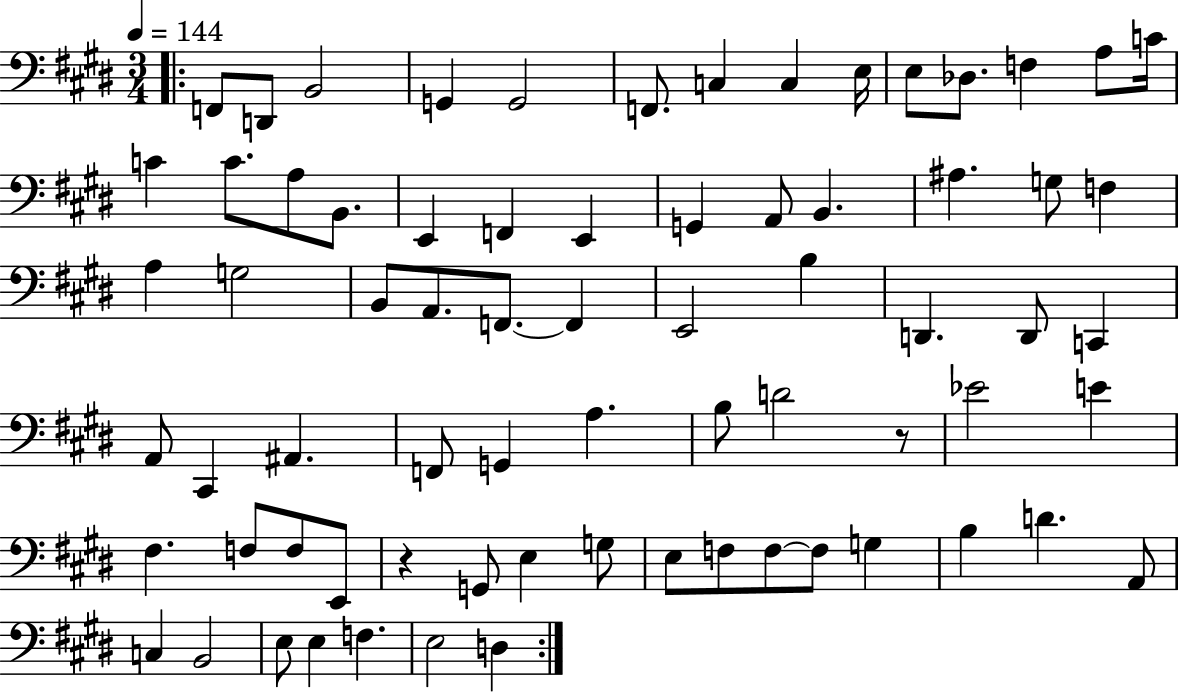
X:1
T:
M:3/4
L:1/8
Q:1/4=144
K:E clef=bass
|: =F,, =D,, B,,4 | =G,,2 =G,,4 | =F,,3/2 =C,2 =C,2 E,/2 | E, _D,3/2 =F,2 A, =C/2 |
=C2 =C3/2 A, B,,3/2 | E,,2 =F,,2 E,,2 | =G,,2 A,, B,,3 | ^A,3 =G, =F,2 |
A,2 =G,4 | B,, A,,3/2 =F,,3/2- =F,,2 | E,,4 B,2 | =D,,3 =D,, =C,,2 |
A,, C,,2 ^A,,3 | =F,, =G,,2 A,3 | B, =D4 z | _E4 =E2 |
F,3 =F, =F, E,, | z2 =G,, E,2 =G, | E, =F, =F,- =F, =G,2 | B,2 =D3 A,, |
=C,2 B,,4 | E, E,2 =F,3 | E,4 =D,2 :|